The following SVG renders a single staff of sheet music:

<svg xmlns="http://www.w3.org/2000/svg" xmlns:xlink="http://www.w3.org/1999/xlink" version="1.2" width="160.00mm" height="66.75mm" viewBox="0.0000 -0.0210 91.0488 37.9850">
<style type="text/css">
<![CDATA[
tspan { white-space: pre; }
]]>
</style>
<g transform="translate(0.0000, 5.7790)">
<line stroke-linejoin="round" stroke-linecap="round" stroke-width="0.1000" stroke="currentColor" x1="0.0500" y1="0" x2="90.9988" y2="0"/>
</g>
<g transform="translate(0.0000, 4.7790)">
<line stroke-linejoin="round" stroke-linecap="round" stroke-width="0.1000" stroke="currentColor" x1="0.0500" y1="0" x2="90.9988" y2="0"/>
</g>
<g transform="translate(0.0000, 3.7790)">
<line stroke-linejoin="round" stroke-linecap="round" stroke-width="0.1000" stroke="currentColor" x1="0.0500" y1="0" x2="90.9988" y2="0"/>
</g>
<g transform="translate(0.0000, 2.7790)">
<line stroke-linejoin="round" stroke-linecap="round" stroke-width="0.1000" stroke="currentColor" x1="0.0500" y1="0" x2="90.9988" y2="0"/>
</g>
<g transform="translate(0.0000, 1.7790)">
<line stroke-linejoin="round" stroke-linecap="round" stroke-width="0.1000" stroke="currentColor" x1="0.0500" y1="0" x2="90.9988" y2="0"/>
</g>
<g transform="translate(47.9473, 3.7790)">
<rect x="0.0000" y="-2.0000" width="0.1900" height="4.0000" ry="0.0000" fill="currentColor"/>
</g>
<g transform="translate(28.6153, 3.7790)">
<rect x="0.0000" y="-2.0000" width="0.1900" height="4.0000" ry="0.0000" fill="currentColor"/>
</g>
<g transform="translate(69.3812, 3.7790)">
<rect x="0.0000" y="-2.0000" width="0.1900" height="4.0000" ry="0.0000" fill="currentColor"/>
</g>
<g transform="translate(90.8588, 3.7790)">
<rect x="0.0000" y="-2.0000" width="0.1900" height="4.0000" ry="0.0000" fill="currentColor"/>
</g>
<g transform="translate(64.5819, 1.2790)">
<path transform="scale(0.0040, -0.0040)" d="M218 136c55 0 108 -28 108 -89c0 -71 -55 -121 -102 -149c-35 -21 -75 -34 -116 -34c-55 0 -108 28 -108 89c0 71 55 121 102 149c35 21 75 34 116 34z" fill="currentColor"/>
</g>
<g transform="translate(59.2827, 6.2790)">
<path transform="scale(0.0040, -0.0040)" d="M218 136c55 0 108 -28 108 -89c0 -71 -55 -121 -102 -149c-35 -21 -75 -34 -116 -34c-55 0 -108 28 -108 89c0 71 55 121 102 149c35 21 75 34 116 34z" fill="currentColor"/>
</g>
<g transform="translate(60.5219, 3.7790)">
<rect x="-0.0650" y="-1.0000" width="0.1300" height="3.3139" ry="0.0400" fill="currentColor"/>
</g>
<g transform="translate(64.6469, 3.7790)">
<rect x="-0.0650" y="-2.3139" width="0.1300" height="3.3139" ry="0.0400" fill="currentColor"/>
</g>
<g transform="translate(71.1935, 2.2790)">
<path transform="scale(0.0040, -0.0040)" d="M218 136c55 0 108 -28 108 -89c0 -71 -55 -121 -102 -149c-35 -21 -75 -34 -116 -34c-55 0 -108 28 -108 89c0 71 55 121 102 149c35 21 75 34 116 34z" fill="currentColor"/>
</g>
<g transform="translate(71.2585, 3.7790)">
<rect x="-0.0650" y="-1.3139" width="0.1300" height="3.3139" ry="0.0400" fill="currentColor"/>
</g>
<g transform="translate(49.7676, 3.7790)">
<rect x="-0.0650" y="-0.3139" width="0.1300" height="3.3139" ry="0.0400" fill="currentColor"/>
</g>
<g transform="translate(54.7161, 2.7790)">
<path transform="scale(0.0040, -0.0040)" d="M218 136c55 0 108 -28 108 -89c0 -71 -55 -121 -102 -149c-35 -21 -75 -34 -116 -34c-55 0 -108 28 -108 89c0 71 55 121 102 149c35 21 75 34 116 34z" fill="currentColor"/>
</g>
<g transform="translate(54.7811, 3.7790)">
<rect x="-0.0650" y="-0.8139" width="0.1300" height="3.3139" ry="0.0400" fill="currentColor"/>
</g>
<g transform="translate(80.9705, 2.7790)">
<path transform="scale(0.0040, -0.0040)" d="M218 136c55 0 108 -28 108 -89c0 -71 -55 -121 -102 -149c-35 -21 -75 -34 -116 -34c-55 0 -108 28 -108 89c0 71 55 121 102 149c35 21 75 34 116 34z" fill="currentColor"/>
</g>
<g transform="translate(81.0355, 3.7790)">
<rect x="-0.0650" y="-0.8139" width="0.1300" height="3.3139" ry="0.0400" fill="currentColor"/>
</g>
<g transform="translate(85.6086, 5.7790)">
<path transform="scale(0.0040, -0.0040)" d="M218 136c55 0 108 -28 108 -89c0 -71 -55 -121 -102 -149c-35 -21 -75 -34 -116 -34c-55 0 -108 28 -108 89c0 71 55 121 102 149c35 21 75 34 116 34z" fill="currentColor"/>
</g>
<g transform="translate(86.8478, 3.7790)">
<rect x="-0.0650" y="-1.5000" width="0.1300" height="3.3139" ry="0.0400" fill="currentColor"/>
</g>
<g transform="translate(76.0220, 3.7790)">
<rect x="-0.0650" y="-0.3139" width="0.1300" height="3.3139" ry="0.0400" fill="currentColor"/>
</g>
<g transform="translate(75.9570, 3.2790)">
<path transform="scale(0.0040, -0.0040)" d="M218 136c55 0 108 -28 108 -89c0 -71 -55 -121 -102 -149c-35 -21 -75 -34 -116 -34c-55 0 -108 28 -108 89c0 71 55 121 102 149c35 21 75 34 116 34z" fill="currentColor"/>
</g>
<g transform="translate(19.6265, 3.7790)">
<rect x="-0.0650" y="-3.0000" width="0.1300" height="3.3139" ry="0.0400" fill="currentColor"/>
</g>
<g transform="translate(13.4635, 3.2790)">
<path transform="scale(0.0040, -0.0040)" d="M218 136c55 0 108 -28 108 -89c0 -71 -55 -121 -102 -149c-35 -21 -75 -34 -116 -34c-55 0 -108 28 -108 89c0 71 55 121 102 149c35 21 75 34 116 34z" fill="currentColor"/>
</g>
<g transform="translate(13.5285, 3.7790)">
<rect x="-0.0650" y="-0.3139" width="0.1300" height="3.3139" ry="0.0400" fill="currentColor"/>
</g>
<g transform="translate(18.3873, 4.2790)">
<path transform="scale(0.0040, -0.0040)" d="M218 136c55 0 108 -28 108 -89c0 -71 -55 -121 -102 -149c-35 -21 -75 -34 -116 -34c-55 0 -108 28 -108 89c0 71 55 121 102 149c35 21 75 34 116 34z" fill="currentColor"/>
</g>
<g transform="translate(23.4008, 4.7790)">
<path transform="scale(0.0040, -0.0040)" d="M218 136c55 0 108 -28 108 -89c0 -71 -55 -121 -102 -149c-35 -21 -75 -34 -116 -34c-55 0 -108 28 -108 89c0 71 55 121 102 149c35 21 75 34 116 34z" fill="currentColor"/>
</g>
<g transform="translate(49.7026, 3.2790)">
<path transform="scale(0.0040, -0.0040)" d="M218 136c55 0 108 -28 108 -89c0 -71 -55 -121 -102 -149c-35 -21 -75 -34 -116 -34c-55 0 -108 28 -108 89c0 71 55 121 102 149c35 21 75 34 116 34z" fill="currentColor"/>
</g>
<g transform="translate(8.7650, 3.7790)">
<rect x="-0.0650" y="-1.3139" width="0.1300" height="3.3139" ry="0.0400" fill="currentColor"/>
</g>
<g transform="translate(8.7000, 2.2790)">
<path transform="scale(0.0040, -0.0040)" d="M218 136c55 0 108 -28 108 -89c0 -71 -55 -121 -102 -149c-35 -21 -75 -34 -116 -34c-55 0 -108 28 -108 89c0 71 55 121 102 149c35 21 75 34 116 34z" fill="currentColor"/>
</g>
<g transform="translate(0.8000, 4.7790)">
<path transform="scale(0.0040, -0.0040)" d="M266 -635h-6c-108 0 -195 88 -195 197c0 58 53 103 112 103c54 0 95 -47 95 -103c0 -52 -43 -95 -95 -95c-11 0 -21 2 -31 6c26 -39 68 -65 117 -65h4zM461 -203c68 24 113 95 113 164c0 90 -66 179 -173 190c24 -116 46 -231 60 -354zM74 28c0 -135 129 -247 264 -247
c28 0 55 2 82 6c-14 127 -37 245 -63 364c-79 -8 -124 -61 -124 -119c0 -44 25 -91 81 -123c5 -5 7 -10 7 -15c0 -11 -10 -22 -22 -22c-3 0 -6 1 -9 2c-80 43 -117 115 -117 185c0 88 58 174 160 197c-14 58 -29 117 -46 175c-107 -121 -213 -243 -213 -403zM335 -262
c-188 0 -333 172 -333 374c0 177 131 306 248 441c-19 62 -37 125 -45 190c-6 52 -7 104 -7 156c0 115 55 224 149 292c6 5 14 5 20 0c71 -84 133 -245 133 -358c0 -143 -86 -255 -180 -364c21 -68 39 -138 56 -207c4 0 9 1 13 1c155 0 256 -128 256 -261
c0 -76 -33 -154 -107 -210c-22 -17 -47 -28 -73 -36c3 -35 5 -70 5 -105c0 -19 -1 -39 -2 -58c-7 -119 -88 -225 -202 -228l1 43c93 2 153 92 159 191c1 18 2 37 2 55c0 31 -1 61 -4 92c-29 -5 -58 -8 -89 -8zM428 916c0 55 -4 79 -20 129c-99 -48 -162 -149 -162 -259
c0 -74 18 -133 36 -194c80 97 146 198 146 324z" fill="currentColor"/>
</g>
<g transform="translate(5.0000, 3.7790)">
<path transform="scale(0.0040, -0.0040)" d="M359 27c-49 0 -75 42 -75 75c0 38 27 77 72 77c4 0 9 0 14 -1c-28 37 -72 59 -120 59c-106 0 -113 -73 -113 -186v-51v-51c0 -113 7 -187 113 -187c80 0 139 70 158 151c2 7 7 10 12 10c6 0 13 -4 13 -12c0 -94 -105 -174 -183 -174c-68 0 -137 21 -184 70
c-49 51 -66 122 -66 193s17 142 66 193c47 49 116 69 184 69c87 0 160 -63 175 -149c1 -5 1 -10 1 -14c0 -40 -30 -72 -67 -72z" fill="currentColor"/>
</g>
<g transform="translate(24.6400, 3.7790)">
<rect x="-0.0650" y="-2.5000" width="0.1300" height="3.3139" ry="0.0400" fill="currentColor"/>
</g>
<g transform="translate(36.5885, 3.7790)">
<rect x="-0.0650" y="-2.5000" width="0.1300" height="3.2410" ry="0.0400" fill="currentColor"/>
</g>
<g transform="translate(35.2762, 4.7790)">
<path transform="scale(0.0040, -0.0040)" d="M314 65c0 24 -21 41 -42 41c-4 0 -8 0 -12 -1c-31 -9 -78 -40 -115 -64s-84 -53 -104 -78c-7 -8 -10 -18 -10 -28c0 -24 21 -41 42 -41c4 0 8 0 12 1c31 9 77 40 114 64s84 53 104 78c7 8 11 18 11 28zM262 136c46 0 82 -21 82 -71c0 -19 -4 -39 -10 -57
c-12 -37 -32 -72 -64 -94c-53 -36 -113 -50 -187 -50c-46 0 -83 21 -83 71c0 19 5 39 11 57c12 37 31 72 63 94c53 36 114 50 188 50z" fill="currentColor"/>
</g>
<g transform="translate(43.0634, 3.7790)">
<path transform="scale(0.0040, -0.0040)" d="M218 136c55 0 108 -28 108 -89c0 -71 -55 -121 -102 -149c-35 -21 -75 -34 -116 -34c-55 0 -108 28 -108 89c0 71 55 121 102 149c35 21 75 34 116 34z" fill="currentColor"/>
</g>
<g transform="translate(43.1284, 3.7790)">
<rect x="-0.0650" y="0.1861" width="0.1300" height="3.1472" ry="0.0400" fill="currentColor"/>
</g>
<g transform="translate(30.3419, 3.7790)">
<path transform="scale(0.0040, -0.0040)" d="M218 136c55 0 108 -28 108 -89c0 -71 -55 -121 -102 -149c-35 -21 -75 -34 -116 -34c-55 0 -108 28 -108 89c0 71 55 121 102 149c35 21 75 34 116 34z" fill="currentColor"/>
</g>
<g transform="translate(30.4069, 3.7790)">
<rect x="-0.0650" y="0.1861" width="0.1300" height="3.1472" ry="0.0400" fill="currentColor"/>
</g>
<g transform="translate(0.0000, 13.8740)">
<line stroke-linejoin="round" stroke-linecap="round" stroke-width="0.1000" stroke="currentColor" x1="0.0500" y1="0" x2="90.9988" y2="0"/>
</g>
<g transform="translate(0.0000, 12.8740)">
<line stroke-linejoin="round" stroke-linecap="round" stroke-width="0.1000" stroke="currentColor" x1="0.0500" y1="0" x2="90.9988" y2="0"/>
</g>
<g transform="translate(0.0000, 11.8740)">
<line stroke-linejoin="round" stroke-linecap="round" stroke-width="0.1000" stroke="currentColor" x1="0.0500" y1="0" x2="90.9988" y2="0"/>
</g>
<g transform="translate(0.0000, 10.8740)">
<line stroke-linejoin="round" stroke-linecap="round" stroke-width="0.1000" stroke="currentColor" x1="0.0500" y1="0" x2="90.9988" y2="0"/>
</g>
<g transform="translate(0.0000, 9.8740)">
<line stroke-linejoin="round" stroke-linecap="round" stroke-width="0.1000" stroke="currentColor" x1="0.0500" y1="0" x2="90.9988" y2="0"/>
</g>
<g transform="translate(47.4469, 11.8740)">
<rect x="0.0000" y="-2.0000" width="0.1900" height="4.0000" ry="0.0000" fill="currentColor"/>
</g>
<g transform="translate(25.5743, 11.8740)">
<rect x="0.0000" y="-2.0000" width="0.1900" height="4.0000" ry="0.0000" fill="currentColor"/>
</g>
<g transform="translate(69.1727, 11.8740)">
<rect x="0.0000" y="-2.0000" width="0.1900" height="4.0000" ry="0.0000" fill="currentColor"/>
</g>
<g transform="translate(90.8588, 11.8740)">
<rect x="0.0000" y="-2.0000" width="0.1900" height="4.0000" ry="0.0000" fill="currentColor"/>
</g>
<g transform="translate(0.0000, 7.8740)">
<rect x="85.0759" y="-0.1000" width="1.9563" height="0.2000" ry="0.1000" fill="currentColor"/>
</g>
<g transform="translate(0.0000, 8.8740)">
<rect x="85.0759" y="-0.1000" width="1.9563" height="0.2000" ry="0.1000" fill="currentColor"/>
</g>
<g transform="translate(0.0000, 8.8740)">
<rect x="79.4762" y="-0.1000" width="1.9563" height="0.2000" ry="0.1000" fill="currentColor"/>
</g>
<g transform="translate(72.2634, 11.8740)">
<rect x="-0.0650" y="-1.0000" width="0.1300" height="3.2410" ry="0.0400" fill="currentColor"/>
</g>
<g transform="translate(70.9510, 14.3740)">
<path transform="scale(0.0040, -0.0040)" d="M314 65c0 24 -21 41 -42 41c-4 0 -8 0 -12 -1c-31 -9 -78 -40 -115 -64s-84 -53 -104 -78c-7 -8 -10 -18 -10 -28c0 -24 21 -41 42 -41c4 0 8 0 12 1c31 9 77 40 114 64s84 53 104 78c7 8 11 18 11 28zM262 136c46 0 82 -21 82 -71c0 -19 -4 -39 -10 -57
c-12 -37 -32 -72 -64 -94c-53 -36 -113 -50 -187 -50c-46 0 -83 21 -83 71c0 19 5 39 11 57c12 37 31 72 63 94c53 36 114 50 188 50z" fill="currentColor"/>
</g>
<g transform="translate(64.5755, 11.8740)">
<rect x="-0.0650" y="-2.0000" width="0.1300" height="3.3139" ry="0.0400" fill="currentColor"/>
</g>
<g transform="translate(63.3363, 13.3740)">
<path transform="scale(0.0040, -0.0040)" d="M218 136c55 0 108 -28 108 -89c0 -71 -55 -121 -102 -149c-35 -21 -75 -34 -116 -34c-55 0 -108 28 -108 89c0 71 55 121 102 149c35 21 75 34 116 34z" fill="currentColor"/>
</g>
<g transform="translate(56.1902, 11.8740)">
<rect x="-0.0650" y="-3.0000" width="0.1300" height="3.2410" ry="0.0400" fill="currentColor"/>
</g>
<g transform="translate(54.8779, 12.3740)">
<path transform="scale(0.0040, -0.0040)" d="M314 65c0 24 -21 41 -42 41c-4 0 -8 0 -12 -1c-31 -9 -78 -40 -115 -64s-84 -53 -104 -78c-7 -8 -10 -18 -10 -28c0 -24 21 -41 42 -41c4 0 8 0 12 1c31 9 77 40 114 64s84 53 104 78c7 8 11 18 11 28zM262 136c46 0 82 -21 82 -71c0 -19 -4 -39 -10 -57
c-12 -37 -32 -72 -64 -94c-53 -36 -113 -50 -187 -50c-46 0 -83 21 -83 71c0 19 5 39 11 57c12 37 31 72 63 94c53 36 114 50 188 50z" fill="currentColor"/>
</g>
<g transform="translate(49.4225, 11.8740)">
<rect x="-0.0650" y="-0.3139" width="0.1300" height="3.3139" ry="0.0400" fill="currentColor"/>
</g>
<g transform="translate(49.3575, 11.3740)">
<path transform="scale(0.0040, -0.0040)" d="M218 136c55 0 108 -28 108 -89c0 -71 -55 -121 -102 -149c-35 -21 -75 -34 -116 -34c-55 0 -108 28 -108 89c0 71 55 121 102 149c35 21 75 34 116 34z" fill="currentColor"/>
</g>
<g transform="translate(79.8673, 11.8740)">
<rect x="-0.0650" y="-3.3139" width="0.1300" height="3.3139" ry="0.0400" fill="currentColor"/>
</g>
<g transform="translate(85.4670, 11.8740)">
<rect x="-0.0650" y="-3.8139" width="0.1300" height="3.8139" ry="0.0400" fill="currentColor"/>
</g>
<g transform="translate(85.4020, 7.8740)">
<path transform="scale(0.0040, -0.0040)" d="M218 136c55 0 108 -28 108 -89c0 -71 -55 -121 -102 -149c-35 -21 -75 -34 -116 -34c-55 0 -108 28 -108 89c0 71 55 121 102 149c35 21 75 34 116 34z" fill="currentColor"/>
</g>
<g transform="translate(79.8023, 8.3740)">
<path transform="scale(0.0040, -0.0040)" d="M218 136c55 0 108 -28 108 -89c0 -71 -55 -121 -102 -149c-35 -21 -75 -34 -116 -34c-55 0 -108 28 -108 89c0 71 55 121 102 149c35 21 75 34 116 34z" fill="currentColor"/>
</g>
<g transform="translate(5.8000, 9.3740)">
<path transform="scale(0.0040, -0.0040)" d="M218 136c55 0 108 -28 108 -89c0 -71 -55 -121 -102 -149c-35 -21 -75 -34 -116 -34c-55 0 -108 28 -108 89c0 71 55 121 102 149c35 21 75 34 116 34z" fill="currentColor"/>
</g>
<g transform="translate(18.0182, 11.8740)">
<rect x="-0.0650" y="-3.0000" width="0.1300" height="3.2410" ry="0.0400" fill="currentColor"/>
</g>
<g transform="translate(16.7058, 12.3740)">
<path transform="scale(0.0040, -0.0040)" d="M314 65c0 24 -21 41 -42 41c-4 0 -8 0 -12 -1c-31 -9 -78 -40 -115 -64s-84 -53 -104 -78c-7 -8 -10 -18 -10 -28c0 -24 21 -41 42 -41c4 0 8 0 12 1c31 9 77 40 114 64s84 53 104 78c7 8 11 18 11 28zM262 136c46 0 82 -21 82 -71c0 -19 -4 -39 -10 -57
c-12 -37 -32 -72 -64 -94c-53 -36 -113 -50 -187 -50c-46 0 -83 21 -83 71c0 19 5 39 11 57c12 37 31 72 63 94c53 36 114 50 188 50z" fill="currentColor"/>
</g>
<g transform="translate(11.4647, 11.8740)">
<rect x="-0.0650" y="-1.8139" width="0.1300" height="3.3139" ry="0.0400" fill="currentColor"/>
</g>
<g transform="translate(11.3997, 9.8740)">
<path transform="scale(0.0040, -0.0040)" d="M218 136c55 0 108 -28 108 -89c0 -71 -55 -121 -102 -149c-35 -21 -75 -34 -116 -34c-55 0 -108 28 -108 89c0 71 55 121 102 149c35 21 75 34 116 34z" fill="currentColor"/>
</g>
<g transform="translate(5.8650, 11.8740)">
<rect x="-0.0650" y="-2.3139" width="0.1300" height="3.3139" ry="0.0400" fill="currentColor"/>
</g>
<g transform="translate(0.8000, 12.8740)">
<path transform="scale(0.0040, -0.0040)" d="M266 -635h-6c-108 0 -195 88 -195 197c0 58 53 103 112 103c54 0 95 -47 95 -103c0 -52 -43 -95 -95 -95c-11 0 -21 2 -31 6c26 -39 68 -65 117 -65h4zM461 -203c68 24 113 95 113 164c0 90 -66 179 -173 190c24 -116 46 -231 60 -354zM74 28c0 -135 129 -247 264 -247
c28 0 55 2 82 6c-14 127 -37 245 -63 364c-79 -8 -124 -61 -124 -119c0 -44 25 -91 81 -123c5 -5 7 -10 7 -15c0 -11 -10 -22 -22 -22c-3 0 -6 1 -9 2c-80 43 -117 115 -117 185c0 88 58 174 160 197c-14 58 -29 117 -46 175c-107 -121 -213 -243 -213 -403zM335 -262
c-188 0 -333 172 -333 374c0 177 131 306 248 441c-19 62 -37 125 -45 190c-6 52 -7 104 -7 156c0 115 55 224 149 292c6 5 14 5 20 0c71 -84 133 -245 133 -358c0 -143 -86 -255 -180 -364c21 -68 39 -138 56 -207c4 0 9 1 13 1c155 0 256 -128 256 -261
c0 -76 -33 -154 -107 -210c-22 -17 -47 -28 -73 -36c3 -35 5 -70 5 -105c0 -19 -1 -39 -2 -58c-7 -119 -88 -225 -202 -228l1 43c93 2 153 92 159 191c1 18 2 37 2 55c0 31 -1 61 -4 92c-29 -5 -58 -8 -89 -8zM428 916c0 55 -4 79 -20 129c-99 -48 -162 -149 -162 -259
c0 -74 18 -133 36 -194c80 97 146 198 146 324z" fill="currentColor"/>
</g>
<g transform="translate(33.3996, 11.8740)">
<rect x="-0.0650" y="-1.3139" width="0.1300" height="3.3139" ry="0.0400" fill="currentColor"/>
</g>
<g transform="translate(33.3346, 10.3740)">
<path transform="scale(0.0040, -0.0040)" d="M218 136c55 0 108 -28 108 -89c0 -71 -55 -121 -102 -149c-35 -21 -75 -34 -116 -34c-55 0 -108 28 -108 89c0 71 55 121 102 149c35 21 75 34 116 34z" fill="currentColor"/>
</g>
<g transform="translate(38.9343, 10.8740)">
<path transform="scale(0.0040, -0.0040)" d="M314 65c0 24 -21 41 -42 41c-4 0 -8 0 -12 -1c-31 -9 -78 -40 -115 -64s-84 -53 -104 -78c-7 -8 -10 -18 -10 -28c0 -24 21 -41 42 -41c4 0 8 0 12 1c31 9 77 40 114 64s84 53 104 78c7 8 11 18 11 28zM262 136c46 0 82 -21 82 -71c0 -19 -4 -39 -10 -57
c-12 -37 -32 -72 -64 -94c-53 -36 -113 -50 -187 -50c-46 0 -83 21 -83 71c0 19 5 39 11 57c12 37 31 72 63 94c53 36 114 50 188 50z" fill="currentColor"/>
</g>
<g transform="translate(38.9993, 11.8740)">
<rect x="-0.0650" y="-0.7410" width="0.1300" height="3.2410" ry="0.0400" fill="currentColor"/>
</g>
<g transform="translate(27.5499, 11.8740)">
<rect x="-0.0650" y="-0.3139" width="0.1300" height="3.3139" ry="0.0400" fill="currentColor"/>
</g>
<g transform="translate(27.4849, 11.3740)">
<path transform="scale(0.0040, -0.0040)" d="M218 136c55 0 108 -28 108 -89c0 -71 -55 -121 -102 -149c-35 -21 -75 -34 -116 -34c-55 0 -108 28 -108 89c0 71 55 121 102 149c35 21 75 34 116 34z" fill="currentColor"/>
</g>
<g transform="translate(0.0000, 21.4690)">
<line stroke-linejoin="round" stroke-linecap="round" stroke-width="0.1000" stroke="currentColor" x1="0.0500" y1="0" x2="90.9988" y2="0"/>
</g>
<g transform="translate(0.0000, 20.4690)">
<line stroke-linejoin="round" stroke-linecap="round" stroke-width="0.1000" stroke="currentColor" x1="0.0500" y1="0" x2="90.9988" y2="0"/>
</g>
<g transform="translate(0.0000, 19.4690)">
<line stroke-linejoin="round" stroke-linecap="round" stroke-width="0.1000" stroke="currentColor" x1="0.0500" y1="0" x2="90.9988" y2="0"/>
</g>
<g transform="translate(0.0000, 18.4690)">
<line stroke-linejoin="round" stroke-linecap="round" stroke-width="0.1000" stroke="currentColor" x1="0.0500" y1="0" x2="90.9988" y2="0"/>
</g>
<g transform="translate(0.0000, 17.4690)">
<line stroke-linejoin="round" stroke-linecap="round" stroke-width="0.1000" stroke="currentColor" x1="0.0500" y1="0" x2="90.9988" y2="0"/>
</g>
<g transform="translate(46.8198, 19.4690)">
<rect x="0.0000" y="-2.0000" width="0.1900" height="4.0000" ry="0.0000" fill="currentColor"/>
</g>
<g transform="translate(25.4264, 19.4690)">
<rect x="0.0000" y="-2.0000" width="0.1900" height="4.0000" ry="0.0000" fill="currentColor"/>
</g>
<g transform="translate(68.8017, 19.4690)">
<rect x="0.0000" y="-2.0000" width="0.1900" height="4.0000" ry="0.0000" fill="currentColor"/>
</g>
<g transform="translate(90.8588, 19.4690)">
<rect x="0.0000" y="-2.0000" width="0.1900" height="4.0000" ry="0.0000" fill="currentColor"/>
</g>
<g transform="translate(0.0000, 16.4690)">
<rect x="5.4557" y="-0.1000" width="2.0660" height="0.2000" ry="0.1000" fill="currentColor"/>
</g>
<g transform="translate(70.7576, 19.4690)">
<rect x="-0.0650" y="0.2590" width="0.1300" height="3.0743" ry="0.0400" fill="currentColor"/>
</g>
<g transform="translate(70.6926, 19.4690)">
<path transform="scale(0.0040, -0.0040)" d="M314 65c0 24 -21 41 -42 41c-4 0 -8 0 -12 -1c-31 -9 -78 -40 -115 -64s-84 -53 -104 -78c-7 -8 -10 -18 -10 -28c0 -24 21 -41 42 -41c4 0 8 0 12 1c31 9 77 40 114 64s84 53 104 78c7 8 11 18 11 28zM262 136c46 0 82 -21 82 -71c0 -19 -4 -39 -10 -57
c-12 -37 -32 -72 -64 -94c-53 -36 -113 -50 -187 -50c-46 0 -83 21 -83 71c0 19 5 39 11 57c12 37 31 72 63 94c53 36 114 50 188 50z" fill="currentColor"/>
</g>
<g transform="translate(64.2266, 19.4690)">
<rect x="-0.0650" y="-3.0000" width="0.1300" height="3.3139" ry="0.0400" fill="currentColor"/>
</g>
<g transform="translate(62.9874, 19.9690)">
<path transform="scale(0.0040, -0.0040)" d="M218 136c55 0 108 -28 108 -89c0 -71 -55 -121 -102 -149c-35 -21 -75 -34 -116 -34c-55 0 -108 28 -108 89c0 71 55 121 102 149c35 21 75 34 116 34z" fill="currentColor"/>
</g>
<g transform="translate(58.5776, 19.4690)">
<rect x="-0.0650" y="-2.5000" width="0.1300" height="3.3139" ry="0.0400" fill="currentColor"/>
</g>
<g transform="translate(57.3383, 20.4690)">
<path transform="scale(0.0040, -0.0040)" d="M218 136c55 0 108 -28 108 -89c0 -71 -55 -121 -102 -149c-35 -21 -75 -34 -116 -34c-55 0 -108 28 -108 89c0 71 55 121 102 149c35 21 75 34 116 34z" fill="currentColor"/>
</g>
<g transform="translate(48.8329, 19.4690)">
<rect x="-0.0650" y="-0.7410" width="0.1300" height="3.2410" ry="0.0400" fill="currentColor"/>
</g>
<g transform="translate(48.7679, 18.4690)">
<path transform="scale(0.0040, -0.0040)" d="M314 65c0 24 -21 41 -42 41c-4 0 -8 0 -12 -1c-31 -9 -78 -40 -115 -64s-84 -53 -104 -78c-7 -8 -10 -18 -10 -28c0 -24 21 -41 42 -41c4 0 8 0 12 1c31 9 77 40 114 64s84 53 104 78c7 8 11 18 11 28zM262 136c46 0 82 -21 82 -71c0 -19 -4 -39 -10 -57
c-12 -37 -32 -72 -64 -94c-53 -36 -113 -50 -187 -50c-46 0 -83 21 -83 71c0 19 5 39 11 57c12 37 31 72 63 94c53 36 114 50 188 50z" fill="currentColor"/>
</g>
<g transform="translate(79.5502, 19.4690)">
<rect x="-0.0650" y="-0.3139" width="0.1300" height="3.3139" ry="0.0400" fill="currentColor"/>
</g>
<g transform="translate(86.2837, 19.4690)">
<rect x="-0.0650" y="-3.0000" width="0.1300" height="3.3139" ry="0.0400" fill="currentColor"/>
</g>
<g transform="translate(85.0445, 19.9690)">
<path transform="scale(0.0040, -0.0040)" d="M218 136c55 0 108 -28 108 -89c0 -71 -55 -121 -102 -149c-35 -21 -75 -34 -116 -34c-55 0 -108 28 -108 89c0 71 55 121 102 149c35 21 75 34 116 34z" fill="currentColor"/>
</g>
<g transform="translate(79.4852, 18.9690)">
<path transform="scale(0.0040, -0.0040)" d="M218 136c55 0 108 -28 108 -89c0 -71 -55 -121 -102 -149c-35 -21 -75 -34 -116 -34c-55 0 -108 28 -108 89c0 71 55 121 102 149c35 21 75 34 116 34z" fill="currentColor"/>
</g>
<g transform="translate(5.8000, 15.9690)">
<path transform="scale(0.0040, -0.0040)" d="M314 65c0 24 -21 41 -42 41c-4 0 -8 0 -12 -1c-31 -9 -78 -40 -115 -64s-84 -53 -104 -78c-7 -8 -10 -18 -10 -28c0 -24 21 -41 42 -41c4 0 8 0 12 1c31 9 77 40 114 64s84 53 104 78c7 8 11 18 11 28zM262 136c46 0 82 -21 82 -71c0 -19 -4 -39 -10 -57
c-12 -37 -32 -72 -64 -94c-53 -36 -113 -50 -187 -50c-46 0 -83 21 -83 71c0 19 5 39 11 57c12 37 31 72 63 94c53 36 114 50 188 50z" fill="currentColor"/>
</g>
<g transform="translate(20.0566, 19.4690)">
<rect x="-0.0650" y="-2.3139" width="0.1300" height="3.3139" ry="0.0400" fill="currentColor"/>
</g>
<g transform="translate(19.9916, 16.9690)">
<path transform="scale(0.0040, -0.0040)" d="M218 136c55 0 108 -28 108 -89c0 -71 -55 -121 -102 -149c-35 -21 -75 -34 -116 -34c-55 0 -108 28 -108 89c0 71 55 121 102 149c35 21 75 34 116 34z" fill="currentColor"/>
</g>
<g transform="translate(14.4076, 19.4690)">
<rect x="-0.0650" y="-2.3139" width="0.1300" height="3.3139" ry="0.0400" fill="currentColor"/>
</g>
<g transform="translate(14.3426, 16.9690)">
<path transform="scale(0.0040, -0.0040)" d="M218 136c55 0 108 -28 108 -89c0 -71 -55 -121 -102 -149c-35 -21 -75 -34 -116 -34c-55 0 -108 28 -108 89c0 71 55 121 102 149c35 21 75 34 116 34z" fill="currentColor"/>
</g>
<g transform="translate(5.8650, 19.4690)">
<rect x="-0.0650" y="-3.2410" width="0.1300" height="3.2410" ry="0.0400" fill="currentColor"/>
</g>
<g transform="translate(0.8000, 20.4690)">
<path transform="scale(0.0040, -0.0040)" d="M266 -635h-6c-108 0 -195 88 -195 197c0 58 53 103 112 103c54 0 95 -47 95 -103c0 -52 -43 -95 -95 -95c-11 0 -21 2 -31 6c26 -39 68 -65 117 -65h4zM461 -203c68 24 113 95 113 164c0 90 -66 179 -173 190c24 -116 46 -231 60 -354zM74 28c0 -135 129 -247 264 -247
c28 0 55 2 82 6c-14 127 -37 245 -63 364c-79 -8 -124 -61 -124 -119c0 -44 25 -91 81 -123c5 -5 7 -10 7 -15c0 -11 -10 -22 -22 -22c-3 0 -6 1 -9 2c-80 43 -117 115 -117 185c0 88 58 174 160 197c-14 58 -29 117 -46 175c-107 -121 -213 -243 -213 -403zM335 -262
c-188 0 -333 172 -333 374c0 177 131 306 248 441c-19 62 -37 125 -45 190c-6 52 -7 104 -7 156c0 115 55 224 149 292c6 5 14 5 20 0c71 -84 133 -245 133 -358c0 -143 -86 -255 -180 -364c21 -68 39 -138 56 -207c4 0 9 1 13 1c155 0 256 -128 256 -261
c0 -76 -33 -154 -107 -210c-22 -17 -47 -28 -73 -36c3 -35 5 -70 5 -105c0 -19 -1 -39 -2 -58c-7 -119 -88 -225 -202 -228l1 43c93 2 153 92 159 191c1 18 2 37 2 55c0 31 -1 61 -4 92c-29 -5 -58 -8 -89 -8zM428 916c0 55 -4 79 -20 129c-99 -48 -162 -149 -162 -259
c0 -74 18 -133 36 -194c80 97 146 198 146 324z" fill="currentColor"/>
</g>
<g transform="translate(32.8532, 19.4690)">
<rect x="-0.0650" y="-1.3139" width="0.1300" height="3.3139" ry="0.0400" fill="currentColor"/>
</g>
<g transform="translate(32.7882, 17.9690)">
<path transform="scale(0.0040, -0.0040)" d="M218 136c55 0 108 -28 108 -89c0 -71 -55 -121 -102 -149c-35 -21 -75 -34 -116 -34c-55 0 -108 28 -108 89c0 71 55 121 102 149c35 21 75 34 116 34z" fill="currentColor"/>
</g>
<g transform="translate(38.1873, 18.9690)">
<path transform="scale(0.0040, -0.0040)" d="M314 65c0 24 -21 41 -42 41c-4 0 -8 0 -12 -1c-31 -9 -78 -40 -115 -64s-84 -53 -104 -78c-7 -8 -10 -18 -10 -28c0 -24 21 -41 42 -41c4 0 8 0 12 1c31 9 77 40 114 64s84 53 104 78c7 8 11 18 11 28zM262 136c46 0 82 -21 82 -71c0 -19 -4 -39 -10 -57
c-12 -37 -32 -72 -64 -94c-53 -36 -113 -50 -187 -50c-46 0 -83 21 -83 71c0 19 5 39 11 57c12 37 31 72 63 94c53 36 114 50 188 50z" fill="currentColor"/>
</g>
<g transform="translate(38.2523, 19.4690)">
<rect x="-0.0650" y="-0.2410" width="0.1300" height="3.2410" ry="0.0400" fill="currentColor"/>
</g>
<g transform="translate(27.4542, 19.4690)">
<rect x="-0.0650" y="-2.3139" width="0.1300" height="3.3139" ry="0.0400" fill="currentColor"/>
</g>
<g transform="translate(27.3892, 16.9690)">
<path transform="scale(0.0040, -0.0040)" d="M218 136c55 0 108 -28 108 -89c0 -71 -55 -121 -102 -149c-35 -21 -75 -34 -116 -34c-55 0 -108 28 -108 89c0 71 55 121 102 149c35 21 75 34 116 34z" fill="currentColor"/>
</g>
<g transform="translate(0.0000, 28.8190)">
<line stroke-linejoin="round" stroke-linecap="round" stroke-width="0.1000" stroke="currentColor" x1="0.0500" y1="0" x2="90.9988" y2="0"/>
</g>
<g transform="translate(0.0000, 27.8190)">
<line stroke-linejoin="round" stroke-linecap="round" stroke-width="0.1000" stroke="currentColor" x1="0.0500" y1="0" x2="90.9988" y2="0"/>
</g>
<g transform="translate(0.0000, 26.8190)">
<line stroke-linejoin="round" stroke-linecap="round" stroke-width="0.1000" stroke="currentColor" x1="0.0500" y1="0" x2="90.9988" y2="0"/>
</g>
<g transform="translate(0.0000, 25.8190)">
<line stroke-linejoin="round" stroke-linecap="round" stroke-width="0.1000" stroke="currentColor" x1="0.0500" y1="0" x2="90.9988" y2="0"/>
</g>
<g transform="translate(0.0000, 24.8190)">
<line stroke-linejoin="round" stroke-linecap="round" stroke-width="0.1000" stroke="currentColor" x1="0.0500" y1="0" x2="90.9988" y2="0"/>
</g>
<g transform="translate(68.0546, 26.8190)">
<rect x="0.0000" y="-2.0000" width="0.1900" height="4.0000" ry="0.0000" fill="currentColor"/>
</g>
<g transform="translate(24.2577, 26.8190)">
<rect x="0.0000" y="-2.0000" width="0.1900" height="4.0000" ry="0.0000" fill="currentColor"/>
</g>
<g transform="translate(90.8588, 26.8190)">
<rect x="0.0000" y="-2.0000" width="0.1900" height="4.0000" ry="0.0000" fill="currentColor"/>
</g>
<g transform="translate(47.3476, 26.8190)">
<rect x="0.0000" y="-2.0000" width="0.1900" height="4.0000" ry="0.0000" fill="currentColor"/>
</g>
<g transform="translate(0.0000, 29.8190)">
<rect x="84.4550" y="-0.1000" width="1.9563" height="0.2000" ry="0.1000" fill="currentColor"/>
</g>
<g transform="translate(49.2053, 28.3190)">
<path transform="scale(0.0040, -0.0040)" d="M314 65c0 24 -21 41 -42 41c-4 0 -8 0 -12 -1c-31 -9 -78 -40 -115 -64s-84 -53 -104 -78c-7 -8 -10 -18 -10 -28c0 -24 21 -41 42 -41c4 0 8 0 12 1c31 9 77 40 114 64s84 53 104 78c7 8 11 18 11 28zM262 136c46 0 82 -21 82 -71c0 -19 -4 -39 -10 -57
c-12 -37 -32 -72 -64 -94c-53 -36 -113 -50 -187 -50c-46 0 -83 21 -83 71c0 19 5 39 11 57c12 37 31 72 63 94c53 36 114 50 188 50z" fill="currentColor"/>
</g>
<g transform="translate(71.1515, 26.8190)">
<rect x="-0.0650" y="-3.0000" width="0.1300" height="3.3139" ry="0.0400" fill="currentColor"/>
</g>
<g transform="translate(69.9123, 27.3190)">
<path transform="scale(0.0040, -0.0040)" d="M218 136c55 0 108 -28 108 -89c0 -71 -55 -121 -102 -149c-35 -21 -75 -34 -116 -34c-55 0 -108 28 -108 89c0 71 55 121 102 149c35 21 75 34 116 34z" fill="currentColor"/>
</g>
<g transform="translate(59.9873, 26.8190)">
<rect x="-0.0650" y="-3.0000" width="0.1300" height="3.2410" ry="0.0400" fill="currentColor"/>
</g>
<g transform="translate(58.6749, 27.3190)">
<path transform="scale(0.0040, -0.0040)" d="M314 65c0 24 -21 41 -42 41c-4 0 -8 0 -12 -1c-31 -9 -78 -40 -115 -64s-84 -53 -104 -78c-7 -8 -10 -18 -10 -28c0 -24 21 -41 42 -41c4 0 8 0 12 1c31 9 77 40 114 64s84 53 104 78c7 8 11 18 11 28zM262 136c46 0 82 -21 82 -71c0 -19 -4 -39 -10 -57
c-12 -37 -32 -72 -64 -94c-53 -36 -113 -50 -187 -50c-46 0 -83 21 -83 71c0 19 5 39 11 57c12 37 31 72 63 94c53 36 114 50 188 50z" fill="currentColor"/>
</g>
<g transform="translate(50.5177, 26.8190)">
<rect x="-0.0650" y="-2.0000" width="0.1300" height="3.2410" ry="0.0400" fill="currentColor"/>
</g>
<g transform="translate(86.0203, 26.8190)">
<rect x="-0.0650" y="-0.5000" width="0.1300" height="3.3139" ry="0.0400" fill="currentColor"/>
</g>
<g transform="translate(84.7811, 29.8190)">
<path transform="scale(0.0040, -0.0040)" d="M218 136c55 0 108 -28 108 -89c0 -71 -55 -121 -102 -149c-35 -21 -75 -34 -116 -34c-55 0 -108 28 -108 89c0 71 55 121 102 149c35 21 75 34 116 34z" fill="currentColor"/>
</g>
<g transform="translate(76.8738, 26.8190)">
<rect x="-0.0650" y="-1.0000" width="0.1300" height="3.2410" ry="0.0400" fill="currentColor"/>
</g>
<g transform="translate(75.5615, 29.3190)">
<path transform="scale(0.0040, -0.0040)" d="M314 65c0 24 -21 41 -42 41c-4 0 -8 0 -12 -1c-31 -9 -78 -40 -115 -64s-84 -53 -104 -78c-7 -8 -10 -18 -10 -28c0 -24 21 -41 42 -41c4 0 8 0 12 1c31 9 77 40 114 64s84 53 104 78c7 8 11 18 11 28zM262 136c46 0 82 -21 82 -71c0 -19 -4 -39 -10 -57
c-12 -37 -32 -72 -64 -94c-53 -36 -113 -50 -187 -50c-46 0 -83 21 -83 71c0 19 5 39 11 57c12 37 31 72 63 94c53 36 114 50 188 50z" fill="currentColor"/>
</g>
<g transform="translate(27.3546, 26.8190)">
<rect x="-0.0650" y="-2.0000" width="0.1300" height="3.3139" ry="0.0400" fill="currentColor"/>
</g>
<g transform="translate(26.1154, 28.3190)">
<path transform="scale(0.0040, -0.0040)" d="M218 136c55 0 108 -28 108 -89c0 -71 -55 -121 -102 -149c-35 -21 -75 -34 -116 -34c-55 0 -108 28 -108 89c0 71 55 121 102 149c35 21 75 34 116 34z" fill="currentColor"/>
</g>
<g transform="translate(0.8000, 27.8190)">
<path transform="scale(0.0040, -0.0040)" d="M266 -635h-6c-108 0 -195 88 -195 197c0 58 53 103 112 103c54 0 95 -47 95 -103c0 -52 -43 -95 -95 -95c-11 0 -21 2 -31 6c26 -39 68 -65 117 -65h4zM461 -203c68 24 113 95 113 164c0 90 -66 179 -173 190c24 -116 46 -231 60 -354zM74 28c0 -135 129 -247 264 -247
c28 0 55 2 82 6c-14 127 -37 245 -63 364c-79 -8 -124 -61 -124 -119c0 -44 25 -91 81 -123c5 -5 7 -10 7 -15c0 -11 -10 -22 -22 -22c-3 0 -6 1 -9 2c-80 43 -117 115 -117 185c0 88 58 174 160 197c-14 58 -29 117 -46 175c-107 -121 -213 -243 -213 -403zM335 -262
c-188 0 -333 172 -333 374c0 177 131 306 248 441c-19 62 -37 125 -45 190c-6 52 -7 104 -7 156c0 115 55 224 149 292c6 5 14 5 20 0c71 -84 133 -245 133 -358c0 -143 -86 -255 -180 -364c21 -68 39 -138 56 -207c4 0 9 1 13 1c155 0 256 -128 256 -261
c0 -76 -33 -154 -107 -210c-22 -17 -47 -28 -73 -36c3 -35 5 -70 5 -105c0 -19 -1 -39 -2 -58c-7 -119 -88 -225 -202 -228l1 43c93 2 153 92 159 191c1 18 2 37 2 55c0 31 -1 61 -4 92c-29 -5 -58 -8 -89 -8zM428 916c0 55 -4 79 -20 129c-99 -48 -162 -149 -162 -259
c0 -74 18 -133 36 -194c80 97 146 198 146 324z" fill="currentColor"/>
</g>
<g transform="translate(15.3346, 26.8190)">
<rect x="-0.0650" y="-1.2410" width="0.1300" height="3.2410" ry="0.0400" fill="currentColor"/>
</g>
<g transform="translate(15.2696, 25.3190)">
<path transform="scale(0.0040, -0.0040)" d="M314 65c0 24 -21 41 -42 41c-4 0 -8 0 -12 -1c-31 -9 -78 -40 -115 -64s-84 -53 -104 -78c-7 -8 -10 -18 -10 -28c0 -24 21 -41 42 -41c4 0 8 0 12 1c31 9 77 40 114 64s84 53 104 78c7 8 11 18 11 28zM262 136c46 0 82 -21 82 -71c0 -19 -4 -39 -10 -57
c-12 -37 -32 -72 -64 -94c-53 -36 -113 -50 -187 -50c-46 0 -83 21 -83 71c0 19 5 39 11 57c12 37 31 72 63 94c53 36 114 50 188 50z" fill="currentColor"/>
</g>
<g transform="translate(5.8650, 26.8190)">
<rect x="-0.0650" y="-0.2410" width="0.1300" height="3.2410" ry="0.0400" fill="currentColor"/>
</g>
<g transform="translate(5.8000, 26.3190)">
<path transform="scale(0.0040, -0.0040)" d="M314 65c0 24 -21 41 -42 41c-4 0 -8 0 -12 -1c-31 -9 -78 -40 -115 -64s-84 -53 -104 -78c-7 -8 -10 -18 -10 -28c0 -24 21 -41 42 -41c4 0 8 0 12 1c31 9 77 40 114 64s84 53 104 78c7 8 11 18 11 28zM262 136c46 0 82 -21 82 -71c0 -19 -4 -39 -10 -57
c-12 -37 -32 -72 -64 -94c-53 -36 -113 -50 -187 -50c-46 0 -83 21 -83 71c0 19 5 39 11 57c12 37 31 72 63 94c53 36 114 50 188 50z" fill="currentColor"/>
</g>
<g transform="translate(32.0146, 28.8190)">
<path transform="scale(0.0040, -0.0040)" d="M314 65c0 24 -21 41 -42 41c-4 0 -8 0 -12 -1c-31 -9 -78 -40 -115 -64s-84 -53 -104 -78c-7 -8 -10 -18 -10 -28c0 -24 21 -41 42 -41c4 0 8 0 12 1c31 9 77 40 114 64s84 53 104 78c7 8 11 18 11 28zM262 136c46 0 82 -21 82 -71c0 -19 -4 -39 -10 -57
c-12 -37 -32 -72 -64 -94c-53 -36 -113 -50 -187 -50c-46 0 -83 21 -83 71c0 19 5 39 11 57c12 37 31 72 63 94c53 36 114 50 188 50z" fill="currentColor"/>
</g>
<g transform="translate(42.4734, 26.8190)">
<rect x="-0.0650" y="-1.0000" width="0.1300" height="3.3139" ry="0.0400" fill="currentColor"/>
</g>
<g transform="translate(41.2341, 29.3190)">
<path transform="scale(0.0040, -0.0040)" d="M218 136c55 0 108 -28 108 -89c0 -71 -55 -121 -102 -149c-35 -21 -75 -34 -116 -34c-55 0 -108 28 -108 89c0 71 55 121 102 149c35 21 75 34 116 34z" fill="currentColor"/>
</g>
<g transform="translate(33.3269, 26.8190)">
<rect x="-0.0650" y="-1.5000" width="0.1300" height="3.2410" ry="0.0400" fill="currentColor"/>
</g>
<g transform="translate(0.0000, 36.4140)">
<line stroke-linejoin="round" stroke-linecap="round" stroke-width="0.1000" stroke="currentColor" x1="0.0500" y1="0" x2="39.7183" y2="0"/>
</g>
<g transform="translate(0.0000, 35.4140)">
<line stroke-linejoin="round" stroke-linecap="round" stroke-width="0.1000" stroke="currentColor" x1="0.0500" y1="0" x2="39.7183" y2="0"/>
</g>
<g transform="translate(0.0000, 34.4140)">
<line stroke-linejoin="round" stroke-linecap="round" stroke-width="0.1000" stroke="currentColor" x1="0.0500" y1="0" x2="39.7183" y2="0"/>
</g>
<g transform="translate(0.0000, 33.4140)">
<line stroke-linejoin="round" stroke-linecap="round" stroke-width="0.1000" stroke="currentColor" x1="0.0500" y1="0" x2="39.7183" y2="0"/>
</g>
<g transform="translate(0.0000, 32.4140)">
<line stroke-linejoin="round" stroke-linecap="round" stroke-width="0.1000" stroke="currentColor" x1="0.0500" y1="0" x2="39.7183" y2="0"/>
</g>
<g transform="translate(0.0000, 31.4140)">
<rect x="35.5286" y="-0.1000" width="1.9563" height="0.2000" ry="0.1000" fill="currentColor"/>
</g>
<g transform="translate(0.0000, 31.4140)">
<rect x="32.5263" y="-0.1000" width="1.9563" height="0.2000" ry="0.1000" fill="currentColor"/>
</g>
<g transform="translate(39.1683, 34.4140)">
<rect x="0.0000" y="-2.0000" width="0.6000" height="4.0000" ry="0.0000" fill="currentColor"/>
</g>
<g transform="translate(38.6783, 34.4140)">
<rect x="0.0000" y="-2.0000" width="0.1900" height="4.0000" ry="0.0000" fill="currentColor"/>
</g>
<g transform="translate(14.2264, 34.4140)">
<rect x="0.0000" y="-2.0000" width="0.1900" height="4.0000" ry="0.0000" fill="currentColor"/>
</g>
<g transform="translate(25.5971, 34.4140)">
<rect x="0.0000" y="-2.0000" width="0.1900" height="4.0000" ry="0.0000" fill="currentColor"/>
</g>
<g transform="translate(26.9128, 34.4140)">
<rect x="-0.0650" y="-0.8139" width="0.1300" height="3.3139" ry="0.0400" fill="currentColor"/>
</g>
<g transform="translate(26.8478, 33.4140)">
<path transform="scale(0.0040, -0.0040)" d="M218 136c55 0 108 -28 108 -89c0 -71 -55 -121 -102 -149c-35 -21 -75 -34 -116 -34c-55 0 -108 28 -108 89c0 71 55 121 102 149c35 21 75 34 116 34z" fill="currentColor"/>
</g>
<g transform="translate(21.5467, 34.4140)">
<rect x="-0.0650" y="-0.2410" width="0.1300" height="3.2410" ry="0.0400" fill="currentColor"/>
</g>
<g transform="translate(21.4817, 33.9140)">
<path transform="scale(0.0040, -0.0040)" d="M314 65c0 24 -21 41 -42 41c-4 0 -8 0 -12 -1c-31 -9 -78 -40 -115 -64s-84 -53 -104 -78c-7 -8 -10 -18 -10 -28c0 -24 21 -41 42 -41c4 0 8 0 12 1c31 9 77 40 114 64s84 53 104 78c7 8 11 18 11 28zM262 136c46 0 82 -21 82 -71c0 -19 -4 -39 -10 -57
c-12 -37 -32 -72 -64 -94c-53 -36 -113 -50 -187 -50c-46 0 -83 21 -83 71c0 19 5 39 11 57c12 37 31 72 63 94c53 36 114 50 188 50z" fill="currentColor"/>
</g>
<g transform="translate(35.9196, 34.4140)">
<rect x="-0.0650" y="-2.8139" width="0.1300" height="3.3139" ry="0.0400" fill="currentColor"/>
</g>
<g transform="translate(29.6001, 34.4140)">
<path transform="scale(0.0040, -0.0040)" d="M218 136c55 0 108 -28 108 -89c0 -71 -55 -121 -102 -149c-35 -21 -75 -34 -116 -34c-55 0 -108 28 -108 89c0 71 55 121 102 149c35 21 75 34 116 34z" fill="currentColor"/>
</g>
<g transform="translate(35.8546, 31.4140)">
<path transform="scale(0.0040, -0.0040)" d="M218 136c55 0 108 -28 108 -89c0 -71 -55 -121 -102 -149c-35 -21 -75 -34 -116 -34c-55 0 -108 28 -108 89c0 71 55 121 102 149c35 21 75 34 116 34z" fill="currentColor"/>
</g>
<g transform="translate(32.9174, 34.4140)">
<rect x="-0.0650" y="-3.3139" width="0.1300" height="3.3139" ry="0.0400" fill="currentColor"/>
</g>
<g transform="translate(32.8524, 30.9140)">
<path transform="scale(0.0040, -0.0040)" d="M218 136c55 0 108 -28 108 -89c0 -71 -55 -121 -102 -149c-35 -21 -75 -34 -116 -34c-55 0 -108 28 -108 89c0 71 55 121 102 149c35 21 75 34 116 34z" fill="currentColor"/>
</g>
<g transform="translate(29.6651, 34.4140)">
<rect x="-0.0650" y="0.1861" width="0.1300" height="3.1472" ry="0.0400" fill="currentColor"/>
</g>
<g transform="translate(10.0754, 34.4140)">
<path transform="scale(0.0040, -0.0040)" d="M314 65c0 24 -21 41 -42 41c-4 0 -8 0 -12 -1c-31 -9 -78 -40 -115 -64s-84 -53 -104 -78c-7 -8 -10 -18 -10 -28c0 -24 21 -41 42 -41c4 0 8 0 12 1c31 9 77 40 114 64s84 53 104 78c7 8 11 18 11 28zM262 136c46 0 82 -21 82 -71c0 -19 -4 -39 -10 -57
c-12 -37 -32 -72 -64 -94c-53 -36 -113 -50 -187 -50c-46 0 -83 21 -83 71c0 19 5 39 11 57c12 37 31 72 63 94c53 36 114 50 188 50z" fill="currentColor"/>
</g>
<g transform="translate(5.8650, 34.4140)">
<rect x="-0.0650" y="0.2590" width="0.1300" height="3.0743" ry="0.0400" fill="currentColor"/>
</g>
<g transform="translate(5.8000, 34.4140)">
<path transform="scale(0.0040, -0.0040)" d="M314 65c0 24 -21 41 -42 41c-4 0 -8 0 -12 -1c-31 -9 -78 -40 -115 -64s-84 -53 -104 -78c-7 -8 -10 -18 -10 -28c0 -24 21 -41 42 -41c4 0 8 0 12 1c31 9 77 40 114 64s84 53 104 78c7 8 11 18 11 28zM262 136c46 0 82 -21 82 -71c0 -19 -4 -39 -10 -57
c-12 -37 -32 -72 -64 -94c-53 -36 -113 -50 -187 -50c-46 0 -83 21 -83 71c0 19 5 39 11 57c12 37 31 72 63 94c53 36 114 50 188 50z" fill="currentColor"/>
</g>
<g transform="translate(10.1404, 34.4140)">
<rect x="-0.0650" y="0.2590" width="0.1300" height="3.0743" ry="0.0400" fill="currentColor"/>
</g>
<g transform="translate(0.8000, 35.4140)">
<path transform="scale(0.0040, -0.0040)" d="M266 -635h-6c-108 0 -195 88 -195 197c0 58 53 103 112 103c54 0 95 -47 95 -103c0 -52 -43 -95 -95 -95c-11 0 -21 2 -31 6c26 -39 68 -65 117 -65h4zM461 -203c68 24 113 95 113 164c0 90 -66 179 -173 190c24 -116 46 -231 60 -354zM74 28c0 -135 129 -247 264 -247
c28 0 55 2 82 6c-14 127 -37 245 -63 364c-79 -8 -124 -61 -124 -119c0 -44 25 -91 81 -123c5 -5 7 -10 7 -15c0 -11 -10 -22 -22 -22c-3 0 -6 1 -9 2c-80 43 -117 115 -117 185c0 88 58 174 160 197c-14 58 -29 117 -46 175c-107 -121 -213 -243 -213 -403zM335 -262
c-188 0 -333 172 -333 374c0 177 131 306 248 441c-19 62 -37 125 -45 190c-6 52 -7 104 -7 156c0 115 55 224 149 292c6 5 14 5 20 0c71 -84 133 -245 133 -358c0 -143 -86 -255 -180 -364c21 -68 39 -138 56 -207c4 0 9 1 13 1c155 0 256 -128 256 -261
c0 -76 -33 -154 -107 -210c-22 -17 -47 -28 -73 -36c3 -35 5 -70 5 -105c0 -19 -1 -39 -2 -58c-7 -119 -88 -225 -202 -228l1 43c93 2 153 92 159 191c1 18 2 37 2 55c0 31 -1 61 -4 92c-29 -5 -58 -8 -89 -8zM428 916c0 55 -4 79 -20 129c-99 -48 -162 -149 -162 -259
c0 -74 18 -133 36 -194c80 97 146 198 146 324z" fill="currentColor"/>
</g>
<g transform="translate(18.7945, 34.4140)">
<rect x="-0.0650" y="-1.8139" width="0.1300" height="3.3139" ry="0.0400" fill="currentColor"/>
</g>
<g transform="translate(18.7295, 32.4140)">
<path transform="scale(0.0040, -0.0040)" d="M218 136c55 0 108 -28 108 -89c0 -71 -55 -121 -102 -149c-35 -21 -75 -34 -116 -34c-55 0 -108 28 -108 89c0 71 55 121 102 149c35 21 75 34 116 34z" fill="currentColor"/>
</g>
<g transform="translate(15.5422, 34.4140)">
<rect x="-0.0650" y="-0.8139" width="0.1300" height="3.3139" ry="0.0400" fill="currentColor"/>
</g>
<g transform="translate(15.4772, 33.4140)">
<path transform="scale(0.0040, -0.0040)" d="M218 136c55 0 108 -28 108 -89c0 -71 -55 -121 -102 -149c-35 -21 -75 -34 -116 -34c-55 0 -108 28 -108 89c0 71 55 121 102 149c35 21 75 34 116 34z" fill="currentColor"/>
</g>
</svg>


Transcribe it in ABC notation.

X:1
T:
M:C
L:1/8
K:C
e2 c2 A2 G2 | B2 G4 B2 | c2 d2 D2 g2 | e2 c2 d2 E2 |
g2 f2 A4 | c2 e2 d4 | c2 A4 F2 | D4 b2 c'2 |
b4 g2 g2 | g2 e2 c4 | d4 G2 A2 | B4 c2 A2 |
c4 e4 | F2 E4 D2 | F4 A4 | A2 D4 C2 |
B4 B4 | d2 f2 c4 | d2 B2 b2 a2 |]